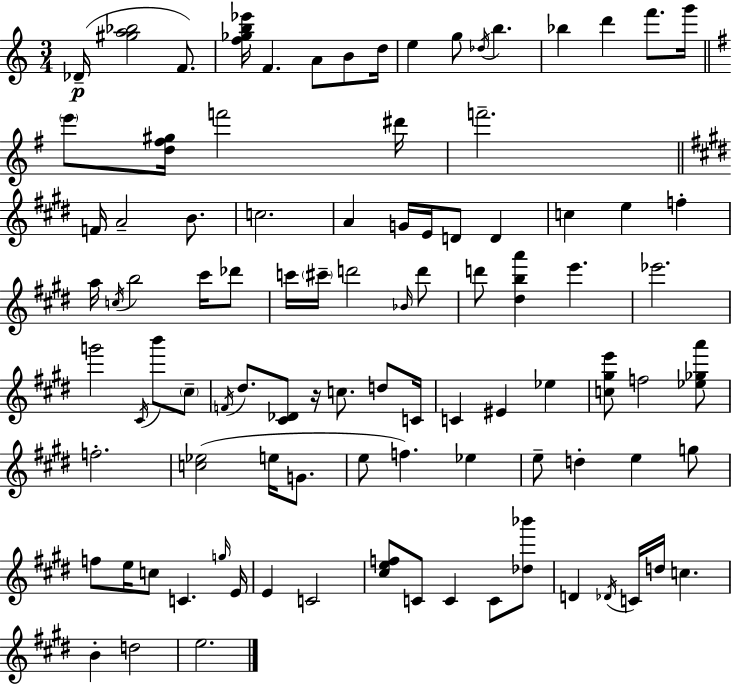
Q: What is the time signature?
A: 3/4